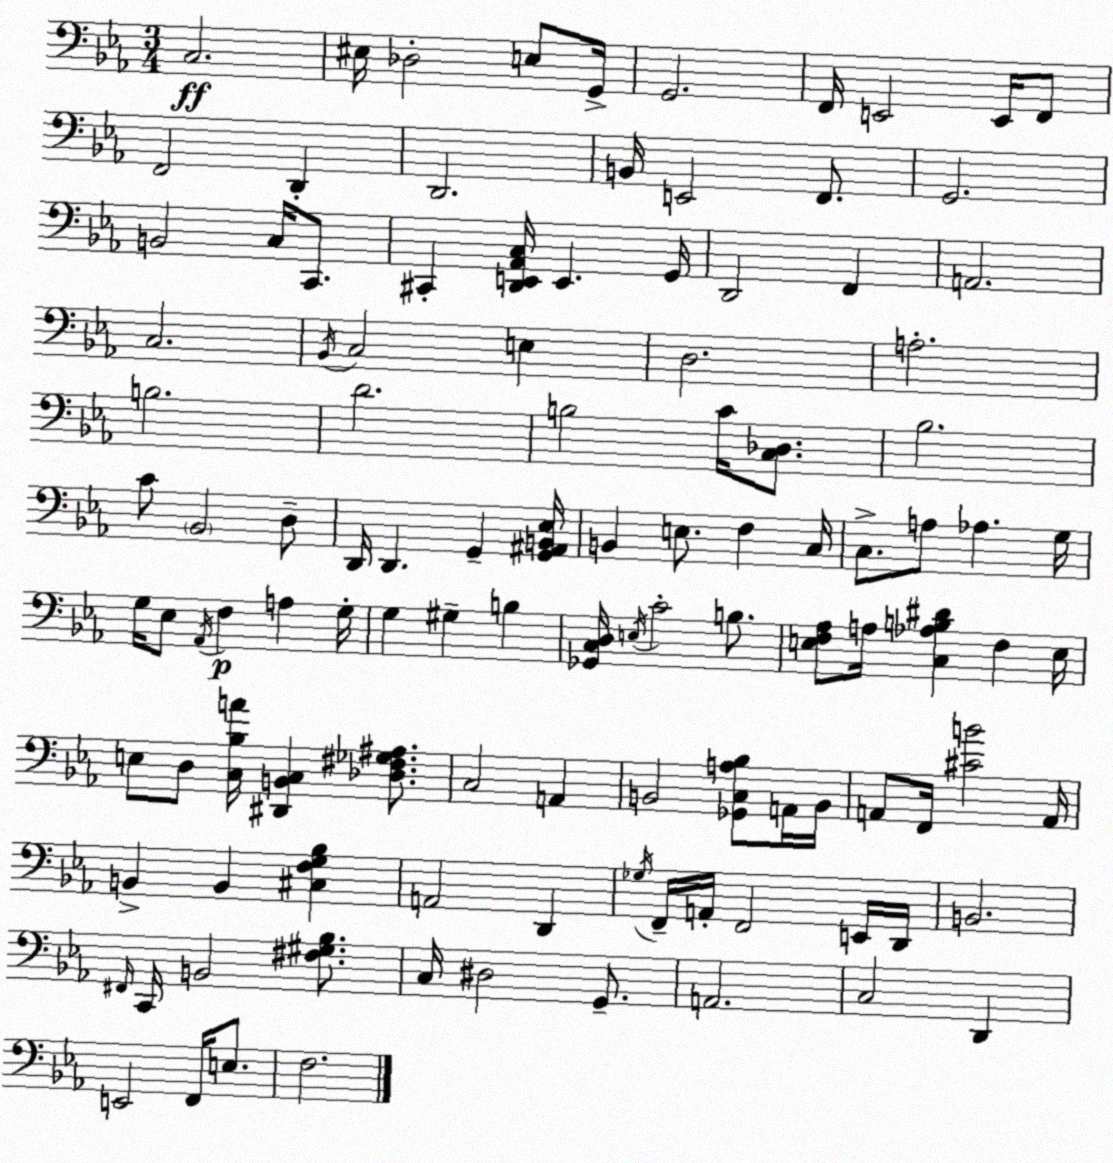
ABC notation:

X:1
T:
M:3/4
L:1/8
K:Cm clef=bass
!ff!C,6 | ^E,/2 ._D,4 =E, !accent!G,,/2 | G,,6 | F,,/2 =E,,4 =E,,/2 F,, |
F,,4 .D,,2 | D,,6 | =B,,/2 =E,,4 F,,3/2 | G,,6 |
=B,,4 C,/2 C,,3/2 | .^C,,2 [D,,=E,,A,,=C,]/2 =E,,3 G,,/2 | D,,4 F,,2 | =A,,6 |
C,6 | {/B,,/2} C,4 =E,2 | D,6 | .=A,6 |
=B,6 | D6 | =B,4 C/2 [C,_D,]3/2 | B,6 |
C B,,4 !tenuto!D, | D,,/2 D,,3 !tenuto!G,,2 [G,,^A,,=B,,E,]/2 | =B,,2 =E,3/2 F,2 C,/2 | !accent!C,3/2 =A, _A,3 G,/2 |
G,/2 E, {/A,,/2} !p!F,2 =A,2 .G,/2 | G,2 !tenuto!^G,2 =B,2 | [_G,,C,D,]/2 {/=E,/2} .C4 =B,3/2 | [=E,F,A,] =A,/2 [C,_A,=B,^D]2 F,2 =E,/2 |
=E, D, [C,B,=A]/2 [^D,,=B,,C,]2 [_D,^F,_G,^A,]3/2 | C,4 =A,,2 | =B,,4 [_G,,C,=A,_B,] =A,,/2 =B,,/2 | =A,, F,,/2 [^C=B]4 =A,,/2 |
!accent!=B,,2 =B,,2 [^C,F,G,_B,]2 | =A,,4 D,,2 | {/_G,/2} !tenuto!F,,/2 .=A,,/2 F,,4 =E,,/2 D,,/2 | =B,,6 |
{^F,,/2} C,,/2 =B,,4 [^F,^G,_B,]3/2 | C,/2 ^D,4 !tenuto!G,,3/2 | =A,,6 | C,4 D,,2 |
=E,,4 F,,/2 =E,3/2 | F,6 |]